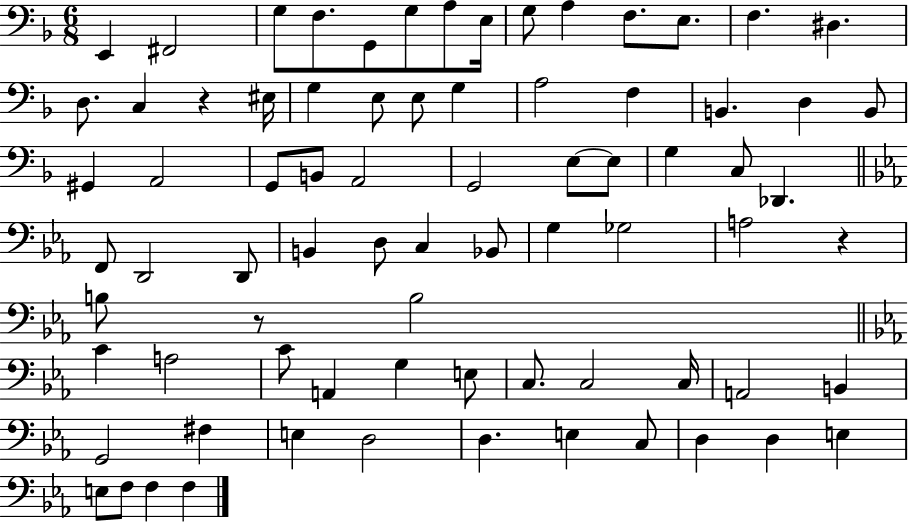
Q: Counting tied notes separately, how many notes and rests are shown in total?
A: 77